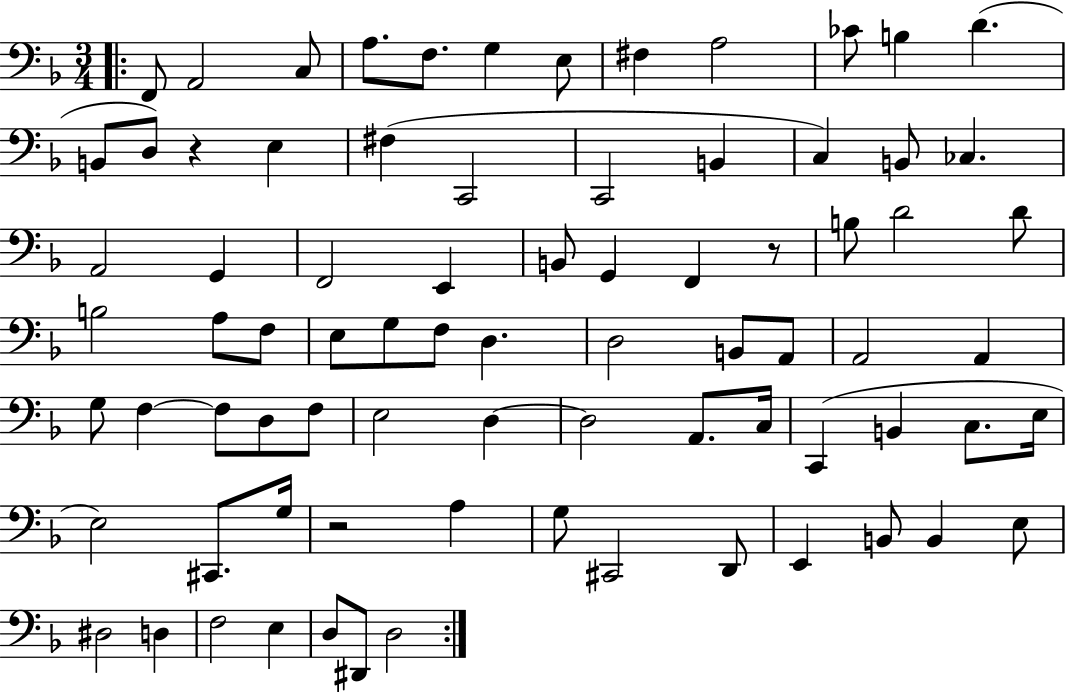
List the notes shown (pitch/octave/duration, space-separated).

F2/e A2/h C3/e A3/e. F3/e. G3/q E3/e F#3/q A3/h Cb4/e B3/q D4/q. B2/e D3/e R/q E3/q F#3/q C2/h C2/h B2/q C3/q B2/e Cb3/q. A2/h G2/q F2/h E2/q B2/e G2/q F2/q R/e B3/e D4/h D4/e B3/h A3/e F3/e E3/e G3/e F3/e D3/q. D3/h B2/e A2/e A2/h A2/q G3/e F3/q F3/e D3/e F3/e E3/h D3/q D3/h A2/e. C3/s C2/q B2/q C3/e. E3/s E3/h C#2/e. G3/s R/h A3/q G3/e C#2/h D2/e E2/q B2/e B2/q E3/e D#3/h D3/q F3/h E3/q D3/e D#2/e D3/h